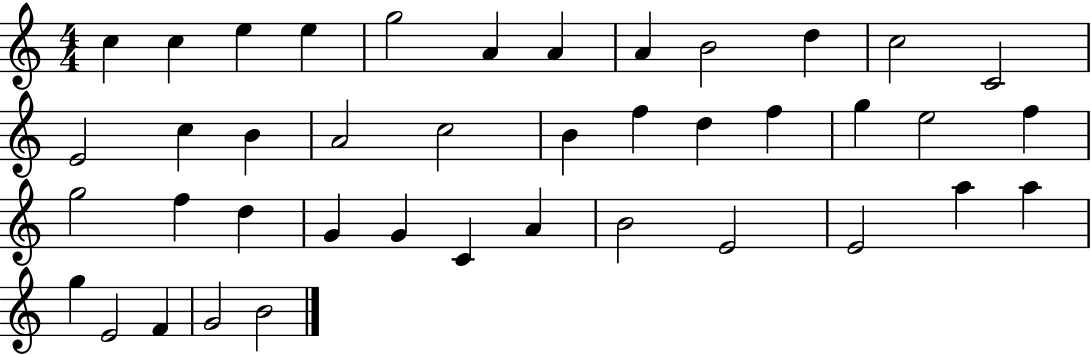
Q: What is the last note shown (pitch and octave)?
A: B4